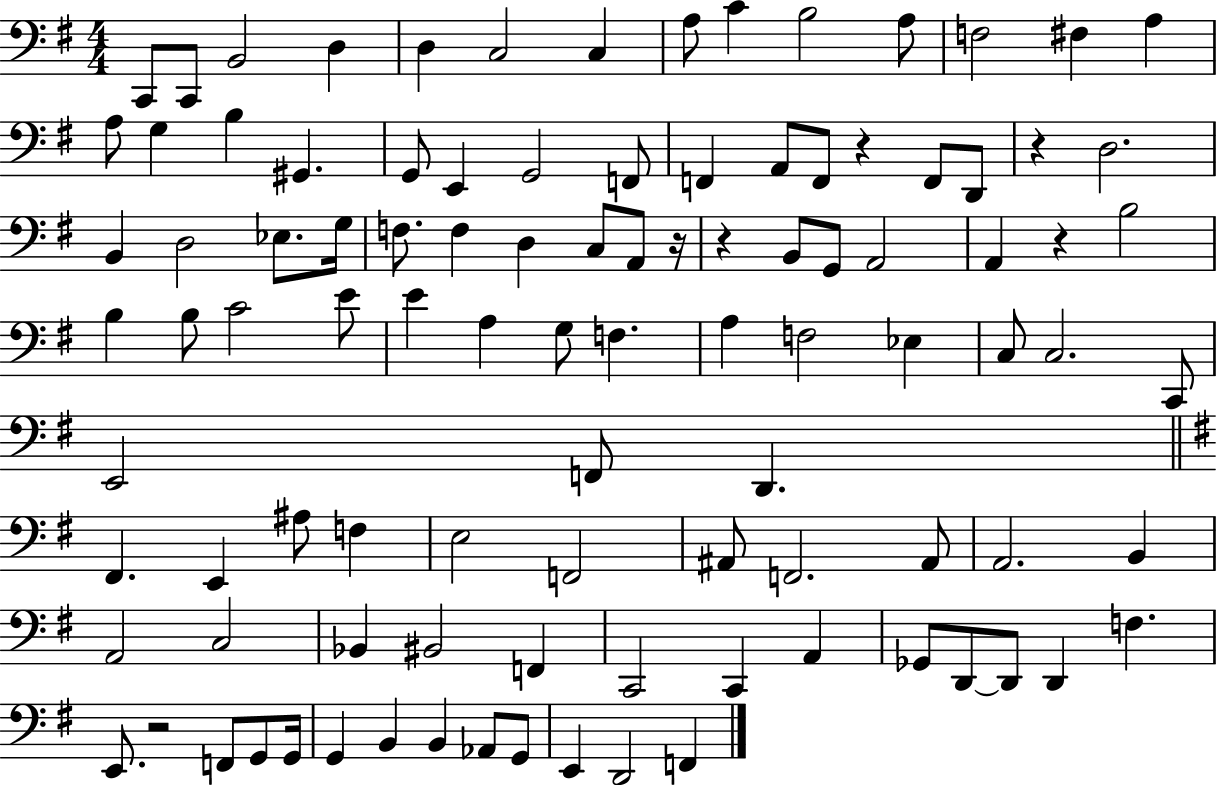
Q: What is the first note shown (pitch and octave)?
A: C2